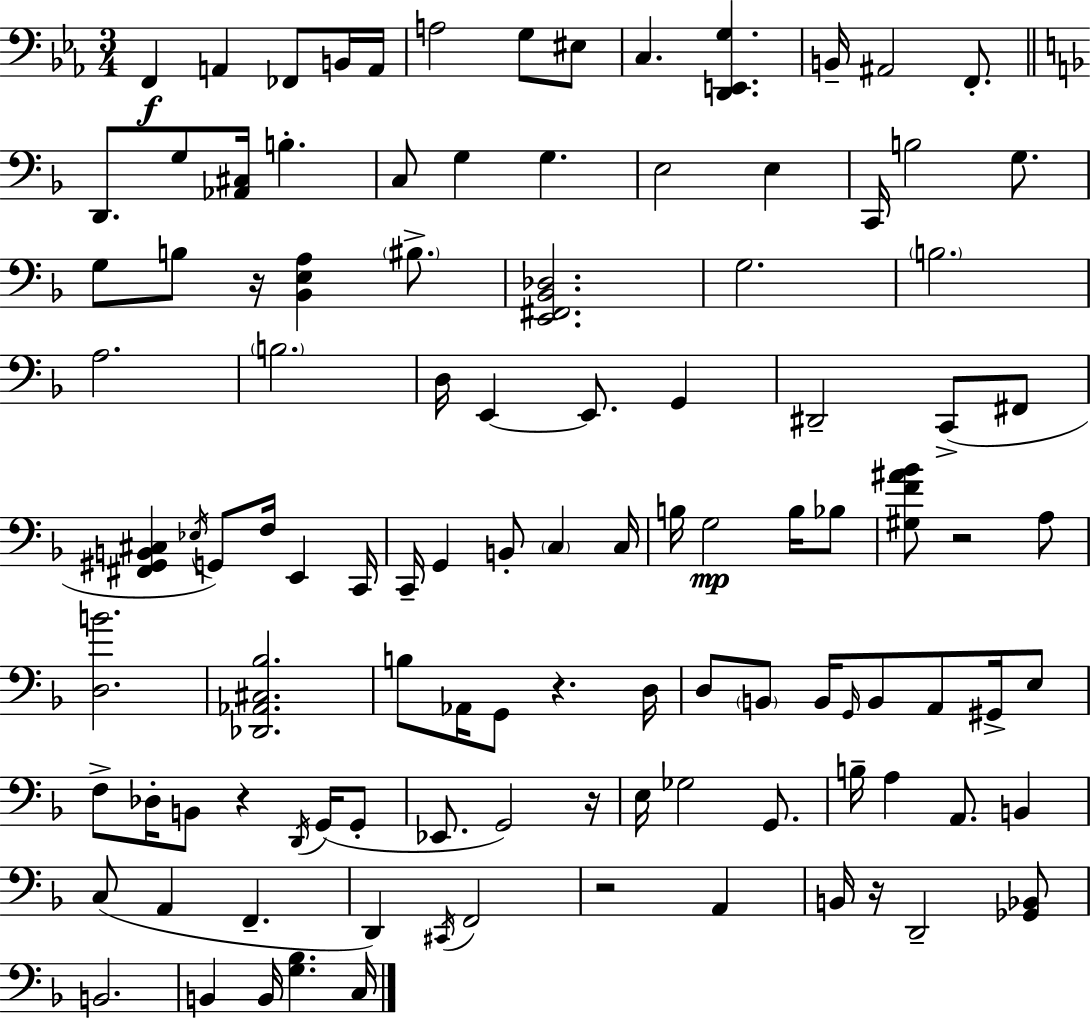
F2/q A2/q Fb2/e B2/s A2/s A3/h G3/e E#3/e C3/q. [D2,E2,G3]/q. B2/s A#2/h F2/e. D2/e. G3/e [Ab2,C#3]/s B3/q. C3/e G3/q G3/q. E3/h E3/q C2/s B3/h G3/e. G3/e B3/e R/s [Bb2,E3,A3]/q B#3/e. [E2,F#2,Bb2,Db3]/h. G3/h. B3/h. A3/h. B3/h. D3/s E2/q E2/e. G2/q D#2/h C2/e F#2/e [F#2,G#2,B2,C#3]/q {Eb3/s} G2/e F3/s E2/q C2/s C2/s G2/q B2/e C3/q C3/s B3/s G3/h B3/s Bb3/e [G#3,F4,A#4,Bb4]/e R/h A3/e [D3,B4]/h. [Db2,Ab2,C#3,Bb3]/h. B3/e Ab2/s G2/e R/q. D3/s D3/e B2/e B2/s {G2/s} B2/e A2/e G#2/s E3/e F3/e Db3/s B2/e R/q {D2/s} G2/s G2/e Eb2/e. G2/h R/s E3/s Gb3/h G2/e. B3/s A3/q A2/e. B2/q C3/e A2/q F2/q. D2/q {C#2/s} F2/h R/h A2/q B2/s R/s D2/h [Gb2,Bb2]/e B2/h. B2/q B2/s [G3,Bb3]/q. C3/s